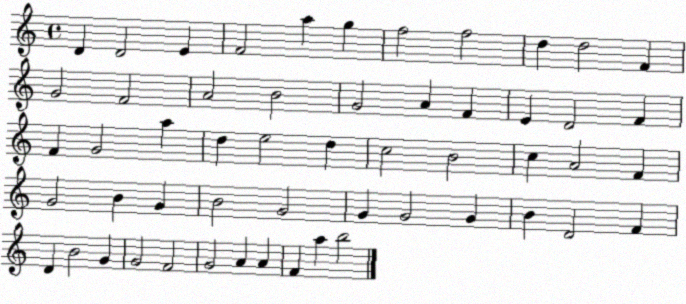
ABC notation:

X:1
T:
M:C
L:1/8
K:C
D2 D4 E2 | F4 a2 g2 | f4 f4 | d2 d4 F2 |
G4 F4 | A4 B4 | G4 A2 F2 | E2 D4 F2 |
F2 G4 a2 | d2 e4 d2 | c4 B4 | c2 A4 F2 |
G4 B2 G2 | B4 G4 | G2 G4 G2 | B2 D4 F2 |
D2 B4 G2 | G4 F4 | G4 A2 A2 | F2 a2 b4 |]